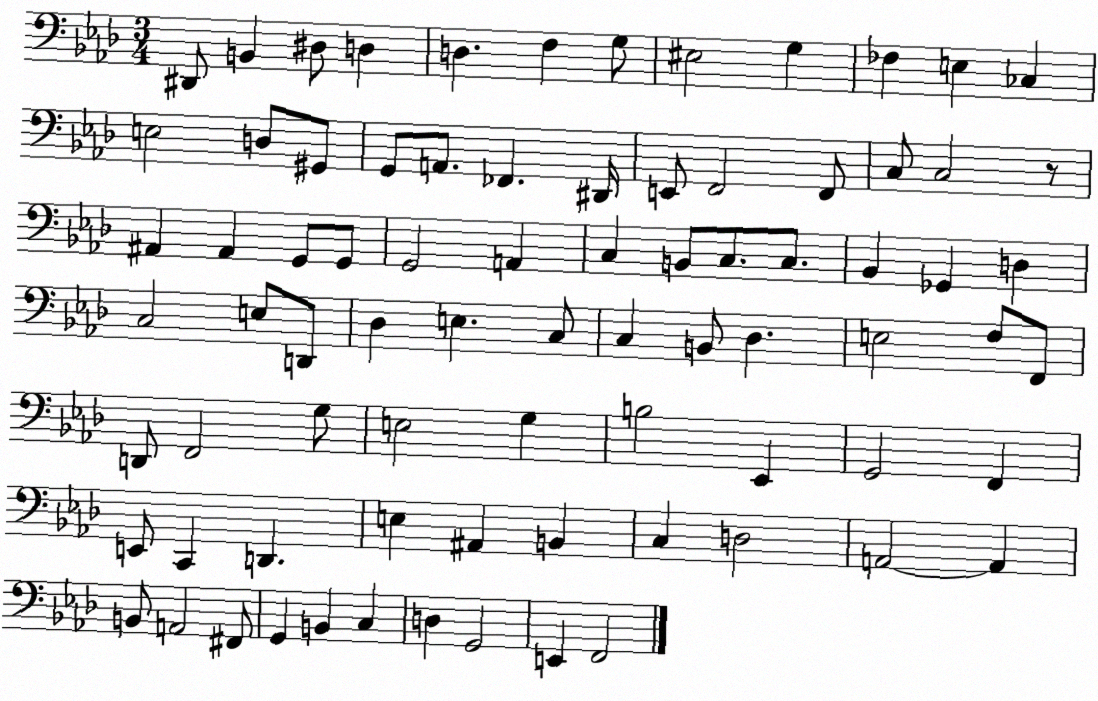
X:1
T:
M:3/4
L:1/8
K:Ab clef=bass
^D,, =B,,2 ^D, =D,2 | =D,3 F,2 G, | ^E,4 G,2 | _F,2 =E,2 _C,2 |
=E,4 =D, ^G,, | G,, =A,,3/2 _F,,3 ^D,,/2 | =E,, F,,4 F,, | C, C,4 z |
^A,,2 ^A,,2 G,, G,, | G,,4 =A,,2 | C,2 =B,, C,3/2 C,3/2 | B,,2 _G,,2 =D,2 |
C,4 =E, =D,, | D,2 =E,3 C, | C,2 =B,, D,3 | =E,4 F, F,, |
=D,, F,,4 G, | =E,4 G,2 | =B,4 E,,2 | G,,4 F,,2 |
=E,, C,,2 =D,,3 | =E,2 ^A,,2 =B,,2 | C,2 =D,4 | =A,,4- =A,,2 |
=B,, =A,,4 ^F,, | G,,2 =B,,2 C,2 | =D,2 G,,4 | =E,,2 F,,4 |]